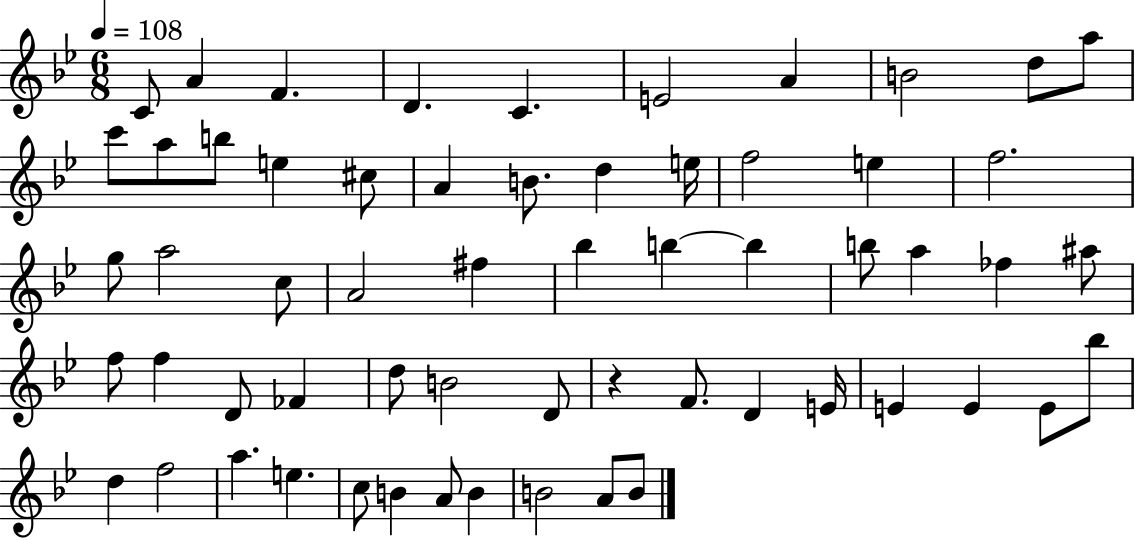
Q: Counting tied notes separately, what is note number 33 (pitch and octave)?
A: Fb5